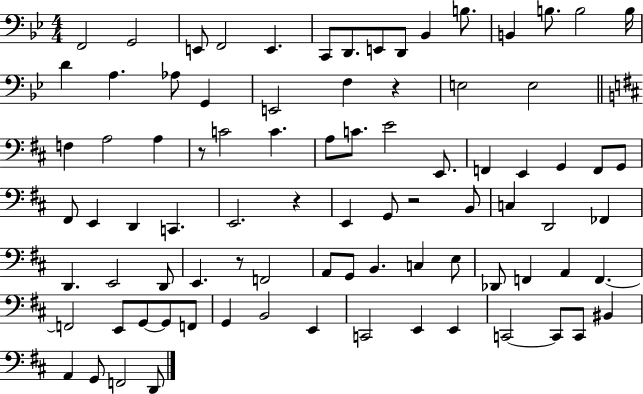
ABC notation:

X:1
T:
M:4/4
L:1/8
K:Bb clef=bass
F,,4 G,,4 | =E,, F,,4 =E,,3 | C,, D,,3/2 =E,, D,, B,,2 =B,3/2 | =B,,2 =B,3/2 =B,4 =B,/2 |
D2 A,3 _A, G,,2 | =E,,4 F,2 z2 | =E,4 =E,4 ||
K:Bm clef=bass
=F,2 A,4 A,2 | z =C4 =C3 | A, =C3/2 E4 E,,3/2 | =F,,2 E,,2 G,,2 =F,, G,, |
F,, E,,2 D,,2 =C,,3 | E,,6 z2 | E,,2 G,, z4 B,, | =C,2 D,,4 _F,,2 |
D,,3 E,,4 D,, | E,,3 z =F,,4 | A,, G,, B,,3 =C,2 E, | _D,, =F,,2 A,,2 =F,,3- |
=F,,4 E,, G,,- G,, =F,, | G,,2 B,,4 E,,2 | =C,,4 E,,2 E,,2 | =C,,4- =C,, =C,, ^B,,2 |
A,,2 G,, =F,,4 D,, |]